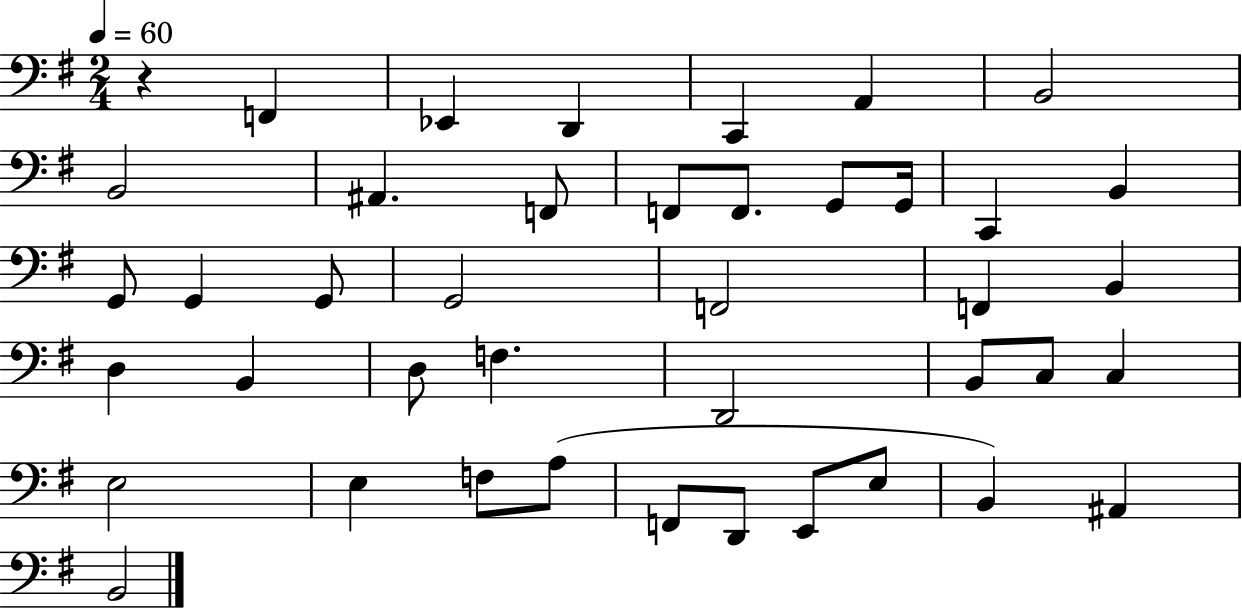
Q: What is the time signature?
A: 2/4